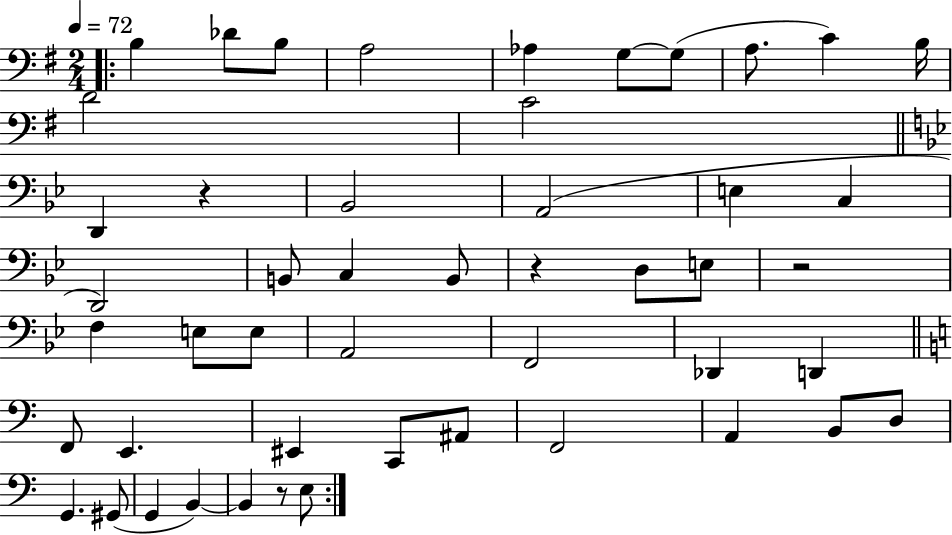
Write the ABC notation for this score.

X:1
T:
M:2/4
L:1/8
Q:1/4=72
K:G clef=bass
|: B,2 _D B, | A,4 | _A,2 G,- (G, | A,3/2 C2) B,/2 |
D4 | C4 ||
K:Bb clef=bass
D,,2 z2 | B,,4 | (A,,4 | =E,2 C,2 |
D,,4) | =B,, C,2 =B,, | z2 D, =E, | z4 |
F,2 =E, =E, | A,,4 | F,,4 | _D,,2 =D,,2 ||
K:Am clef=bass
F,, E,,3 | ^E,,2 C,, ^A,, | F,,4 | A,,2 B,, D, |
G,,3 (^G,, | G,,2 B,,2-) | B,,2 z E, :|